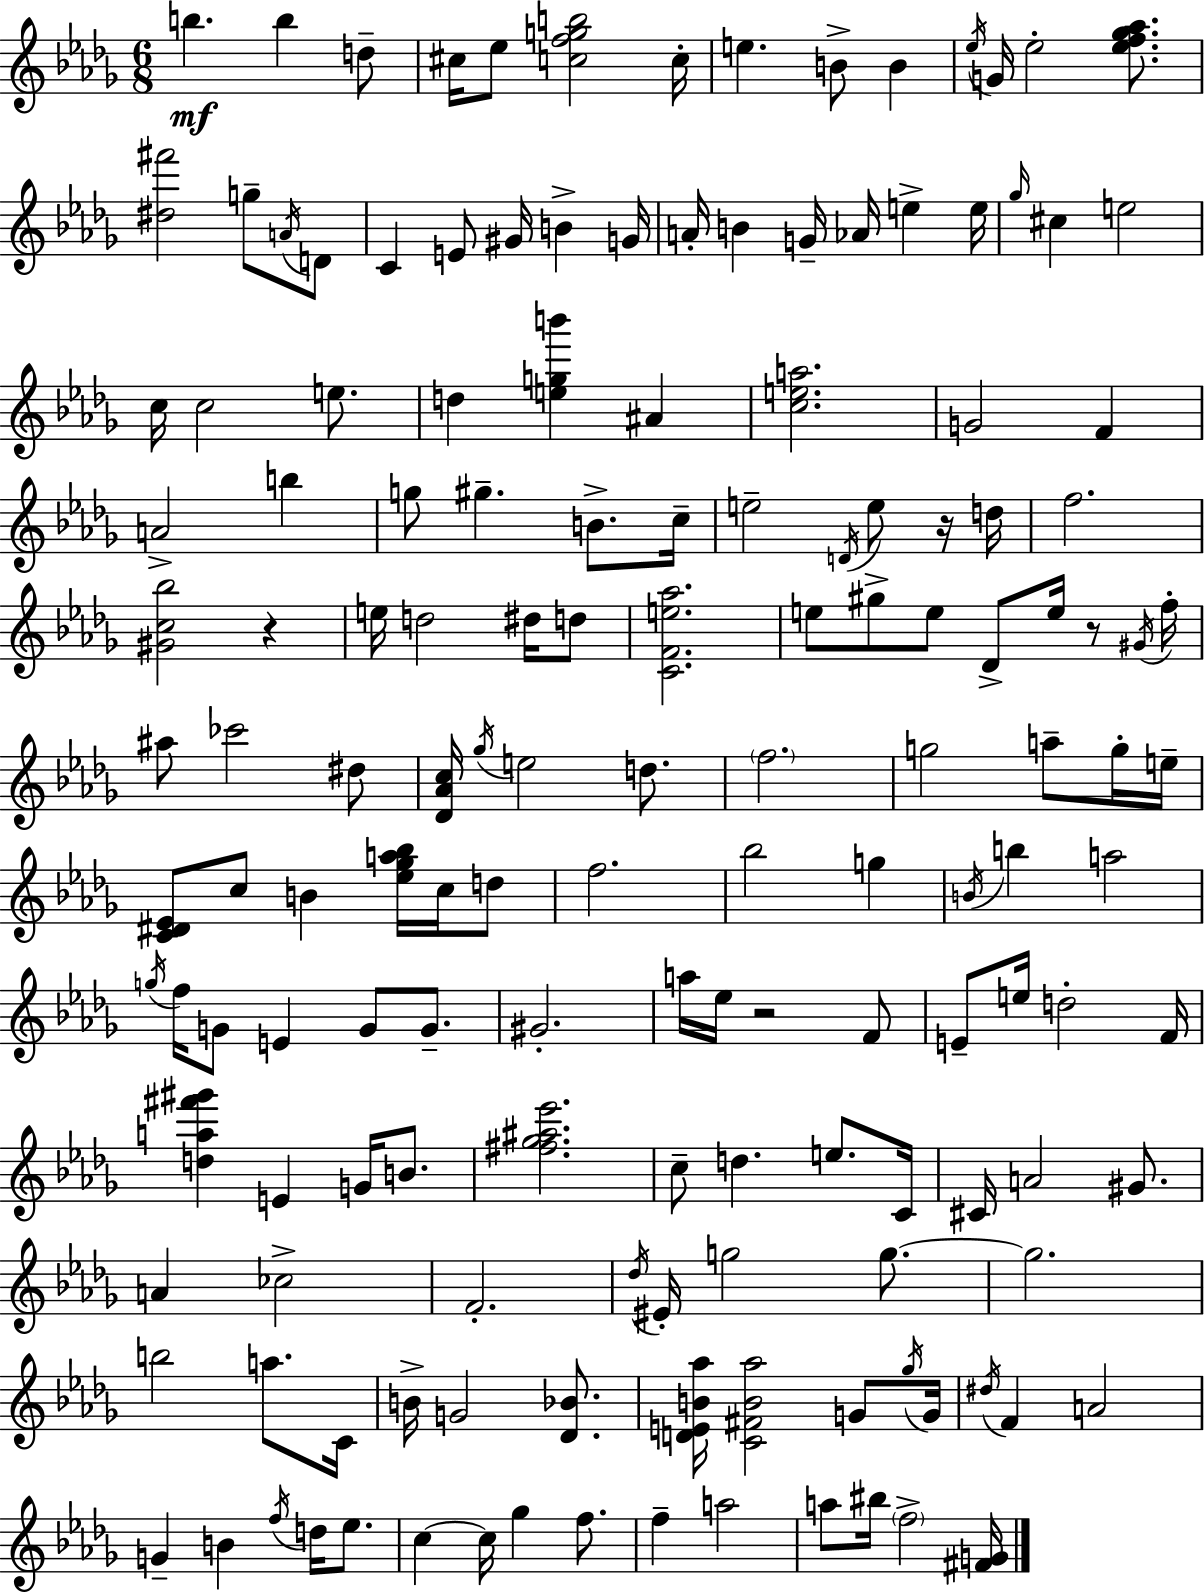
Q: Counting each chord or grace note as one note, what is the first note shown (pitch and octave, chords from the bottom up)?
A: B5